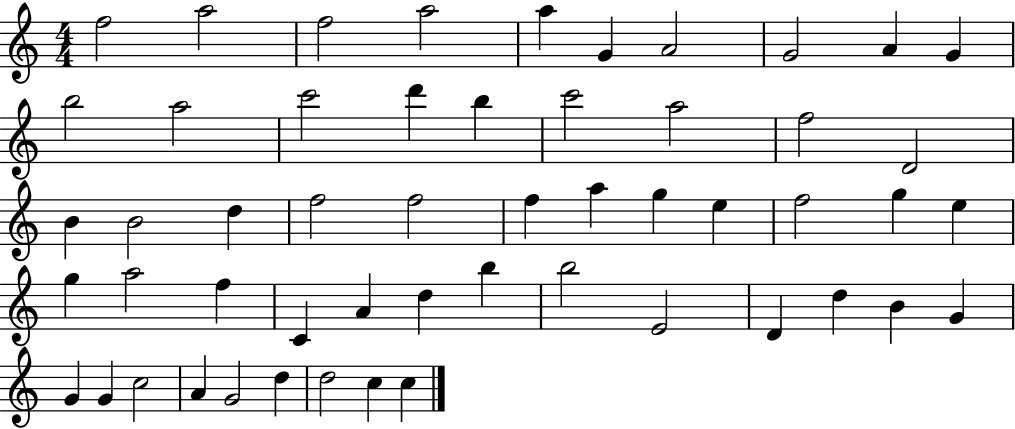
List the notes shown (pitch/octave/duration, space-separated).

F5/h A5/h F5/h A5/h A5/q G4/q A4/h G4/h A4/q G4/q B5/h A5/h C6/h D6/q B5/q C6/h A5/h F5/h D4/h B4/q B4/h D5/q F5/h F5/h F5/q A5/q G5/q E5/q F5/h G5/q E5/q G5/q A5/h F5/q C4/q A4/q D5/q B5/q B5/h E4/h D4/q D5/q B4/q G4/q G4/q G4/q C5/h A4/q G4/h D5/q D5/h C5/q C5/q